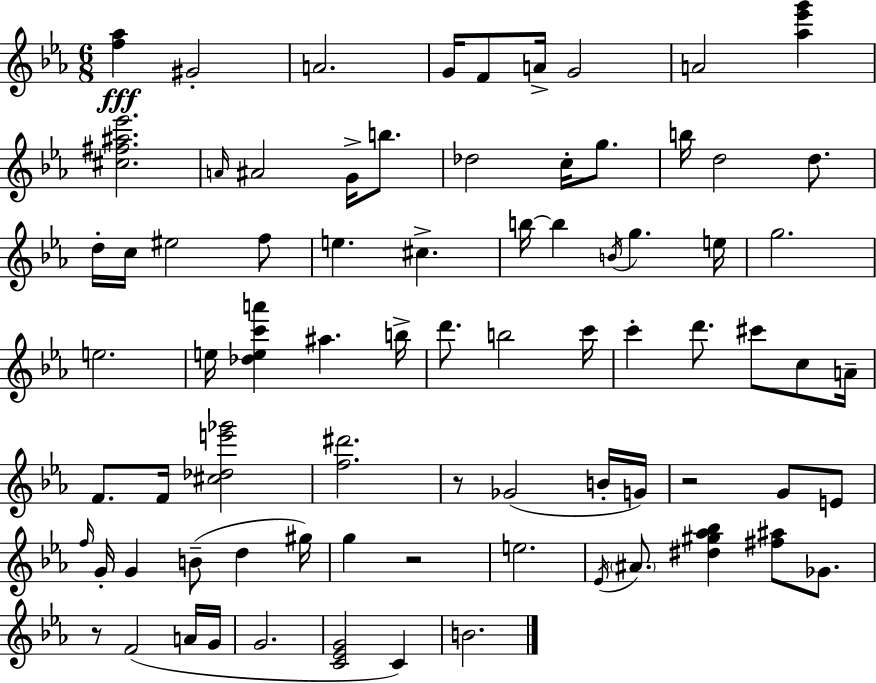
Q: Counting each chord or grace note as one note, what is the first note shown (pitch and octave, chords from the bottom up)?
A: [F5,Ab5]